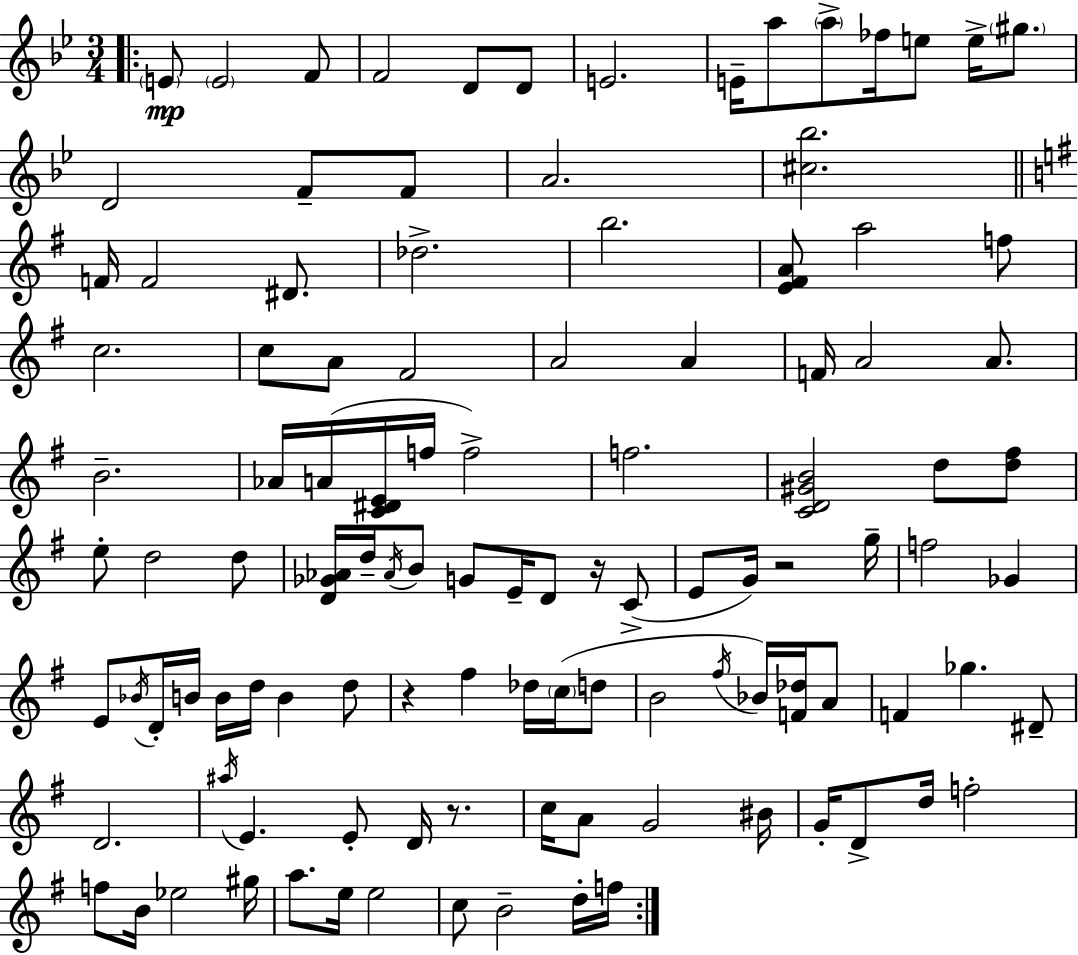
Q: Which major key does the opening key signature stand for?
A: Bb major